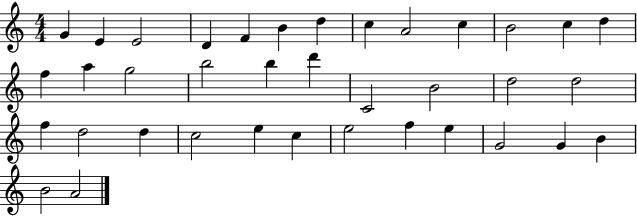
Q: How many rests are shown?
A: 0